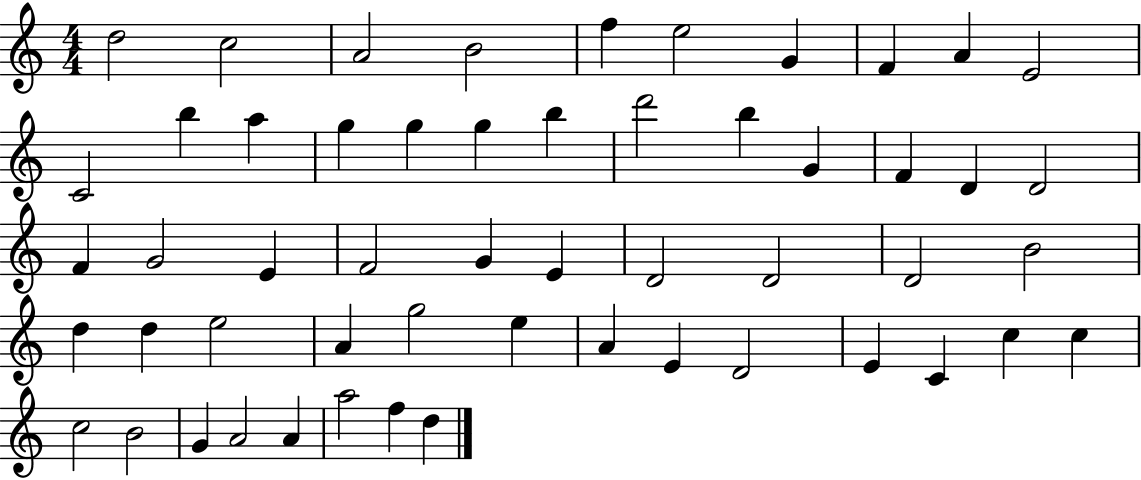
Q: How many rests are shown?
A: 0